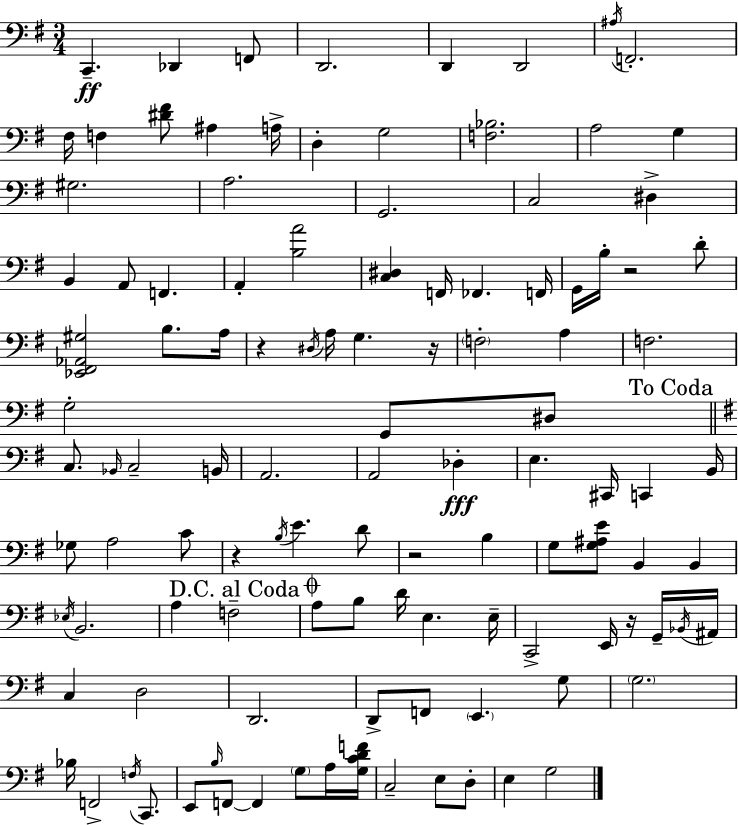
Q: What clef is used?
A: bass